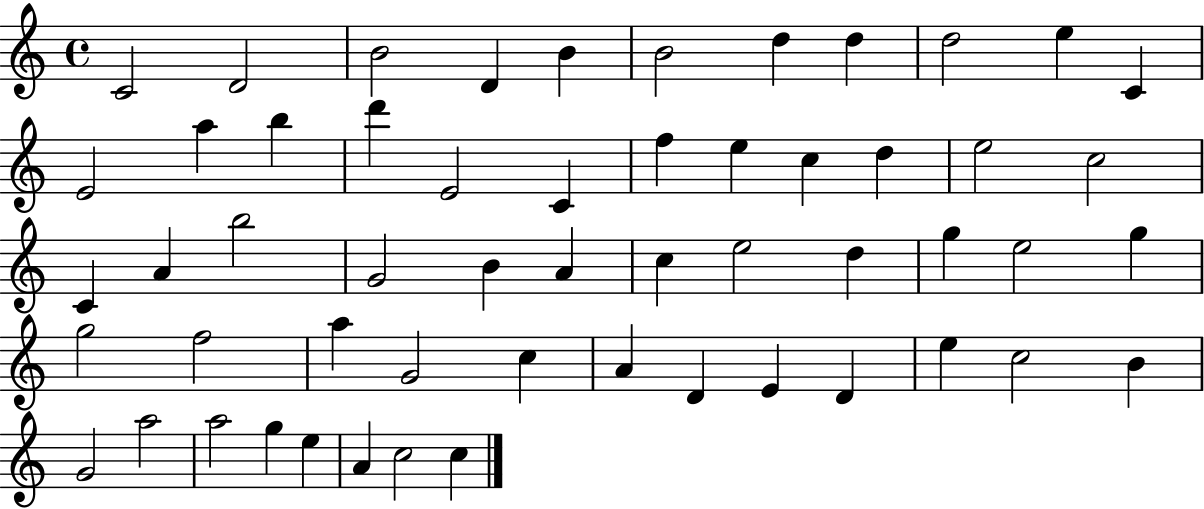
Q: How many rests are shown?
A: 0